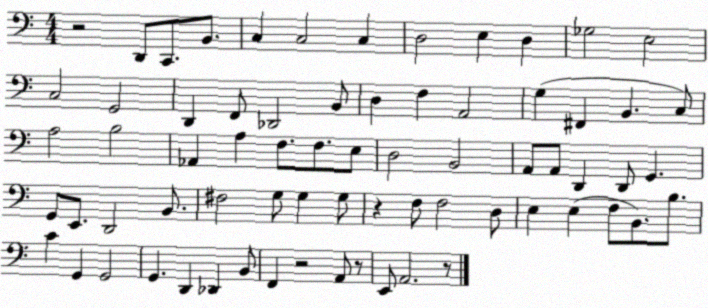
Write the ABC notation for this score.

X:1
T:
M:4/4
L:1/8
K:C clef=bass
z4 D,, C,,3/2 B,,3/2 | C,2 C,4 C,2 | D,4 E,2 D,2 | _G,4 E,4 |
C,4 G,,4 | D,,2 F,, _D,,4 B,, | D,2 F,2 A,,4 | (G,2 ^F,,2 B,,3 C,) |
A,4 B,4 | _A,,2 =A,2 F,3/2 F,3/2 E, | D,4 B,,4 | A,, A,, D,,2 D,, G,,3 |
G,, E,,3/2 D,,4 B,,3/2 | ^F,4 G, G,2 G, | z2 F, F,4 D, | E,2 (E,2 F, B,,3/2) B,3/2 |
C2 G,,2 G,,4 | G,,3 D,,2 _D,,2 B,, | F,,2 z4 A,, z | E,, A,,6 z |]